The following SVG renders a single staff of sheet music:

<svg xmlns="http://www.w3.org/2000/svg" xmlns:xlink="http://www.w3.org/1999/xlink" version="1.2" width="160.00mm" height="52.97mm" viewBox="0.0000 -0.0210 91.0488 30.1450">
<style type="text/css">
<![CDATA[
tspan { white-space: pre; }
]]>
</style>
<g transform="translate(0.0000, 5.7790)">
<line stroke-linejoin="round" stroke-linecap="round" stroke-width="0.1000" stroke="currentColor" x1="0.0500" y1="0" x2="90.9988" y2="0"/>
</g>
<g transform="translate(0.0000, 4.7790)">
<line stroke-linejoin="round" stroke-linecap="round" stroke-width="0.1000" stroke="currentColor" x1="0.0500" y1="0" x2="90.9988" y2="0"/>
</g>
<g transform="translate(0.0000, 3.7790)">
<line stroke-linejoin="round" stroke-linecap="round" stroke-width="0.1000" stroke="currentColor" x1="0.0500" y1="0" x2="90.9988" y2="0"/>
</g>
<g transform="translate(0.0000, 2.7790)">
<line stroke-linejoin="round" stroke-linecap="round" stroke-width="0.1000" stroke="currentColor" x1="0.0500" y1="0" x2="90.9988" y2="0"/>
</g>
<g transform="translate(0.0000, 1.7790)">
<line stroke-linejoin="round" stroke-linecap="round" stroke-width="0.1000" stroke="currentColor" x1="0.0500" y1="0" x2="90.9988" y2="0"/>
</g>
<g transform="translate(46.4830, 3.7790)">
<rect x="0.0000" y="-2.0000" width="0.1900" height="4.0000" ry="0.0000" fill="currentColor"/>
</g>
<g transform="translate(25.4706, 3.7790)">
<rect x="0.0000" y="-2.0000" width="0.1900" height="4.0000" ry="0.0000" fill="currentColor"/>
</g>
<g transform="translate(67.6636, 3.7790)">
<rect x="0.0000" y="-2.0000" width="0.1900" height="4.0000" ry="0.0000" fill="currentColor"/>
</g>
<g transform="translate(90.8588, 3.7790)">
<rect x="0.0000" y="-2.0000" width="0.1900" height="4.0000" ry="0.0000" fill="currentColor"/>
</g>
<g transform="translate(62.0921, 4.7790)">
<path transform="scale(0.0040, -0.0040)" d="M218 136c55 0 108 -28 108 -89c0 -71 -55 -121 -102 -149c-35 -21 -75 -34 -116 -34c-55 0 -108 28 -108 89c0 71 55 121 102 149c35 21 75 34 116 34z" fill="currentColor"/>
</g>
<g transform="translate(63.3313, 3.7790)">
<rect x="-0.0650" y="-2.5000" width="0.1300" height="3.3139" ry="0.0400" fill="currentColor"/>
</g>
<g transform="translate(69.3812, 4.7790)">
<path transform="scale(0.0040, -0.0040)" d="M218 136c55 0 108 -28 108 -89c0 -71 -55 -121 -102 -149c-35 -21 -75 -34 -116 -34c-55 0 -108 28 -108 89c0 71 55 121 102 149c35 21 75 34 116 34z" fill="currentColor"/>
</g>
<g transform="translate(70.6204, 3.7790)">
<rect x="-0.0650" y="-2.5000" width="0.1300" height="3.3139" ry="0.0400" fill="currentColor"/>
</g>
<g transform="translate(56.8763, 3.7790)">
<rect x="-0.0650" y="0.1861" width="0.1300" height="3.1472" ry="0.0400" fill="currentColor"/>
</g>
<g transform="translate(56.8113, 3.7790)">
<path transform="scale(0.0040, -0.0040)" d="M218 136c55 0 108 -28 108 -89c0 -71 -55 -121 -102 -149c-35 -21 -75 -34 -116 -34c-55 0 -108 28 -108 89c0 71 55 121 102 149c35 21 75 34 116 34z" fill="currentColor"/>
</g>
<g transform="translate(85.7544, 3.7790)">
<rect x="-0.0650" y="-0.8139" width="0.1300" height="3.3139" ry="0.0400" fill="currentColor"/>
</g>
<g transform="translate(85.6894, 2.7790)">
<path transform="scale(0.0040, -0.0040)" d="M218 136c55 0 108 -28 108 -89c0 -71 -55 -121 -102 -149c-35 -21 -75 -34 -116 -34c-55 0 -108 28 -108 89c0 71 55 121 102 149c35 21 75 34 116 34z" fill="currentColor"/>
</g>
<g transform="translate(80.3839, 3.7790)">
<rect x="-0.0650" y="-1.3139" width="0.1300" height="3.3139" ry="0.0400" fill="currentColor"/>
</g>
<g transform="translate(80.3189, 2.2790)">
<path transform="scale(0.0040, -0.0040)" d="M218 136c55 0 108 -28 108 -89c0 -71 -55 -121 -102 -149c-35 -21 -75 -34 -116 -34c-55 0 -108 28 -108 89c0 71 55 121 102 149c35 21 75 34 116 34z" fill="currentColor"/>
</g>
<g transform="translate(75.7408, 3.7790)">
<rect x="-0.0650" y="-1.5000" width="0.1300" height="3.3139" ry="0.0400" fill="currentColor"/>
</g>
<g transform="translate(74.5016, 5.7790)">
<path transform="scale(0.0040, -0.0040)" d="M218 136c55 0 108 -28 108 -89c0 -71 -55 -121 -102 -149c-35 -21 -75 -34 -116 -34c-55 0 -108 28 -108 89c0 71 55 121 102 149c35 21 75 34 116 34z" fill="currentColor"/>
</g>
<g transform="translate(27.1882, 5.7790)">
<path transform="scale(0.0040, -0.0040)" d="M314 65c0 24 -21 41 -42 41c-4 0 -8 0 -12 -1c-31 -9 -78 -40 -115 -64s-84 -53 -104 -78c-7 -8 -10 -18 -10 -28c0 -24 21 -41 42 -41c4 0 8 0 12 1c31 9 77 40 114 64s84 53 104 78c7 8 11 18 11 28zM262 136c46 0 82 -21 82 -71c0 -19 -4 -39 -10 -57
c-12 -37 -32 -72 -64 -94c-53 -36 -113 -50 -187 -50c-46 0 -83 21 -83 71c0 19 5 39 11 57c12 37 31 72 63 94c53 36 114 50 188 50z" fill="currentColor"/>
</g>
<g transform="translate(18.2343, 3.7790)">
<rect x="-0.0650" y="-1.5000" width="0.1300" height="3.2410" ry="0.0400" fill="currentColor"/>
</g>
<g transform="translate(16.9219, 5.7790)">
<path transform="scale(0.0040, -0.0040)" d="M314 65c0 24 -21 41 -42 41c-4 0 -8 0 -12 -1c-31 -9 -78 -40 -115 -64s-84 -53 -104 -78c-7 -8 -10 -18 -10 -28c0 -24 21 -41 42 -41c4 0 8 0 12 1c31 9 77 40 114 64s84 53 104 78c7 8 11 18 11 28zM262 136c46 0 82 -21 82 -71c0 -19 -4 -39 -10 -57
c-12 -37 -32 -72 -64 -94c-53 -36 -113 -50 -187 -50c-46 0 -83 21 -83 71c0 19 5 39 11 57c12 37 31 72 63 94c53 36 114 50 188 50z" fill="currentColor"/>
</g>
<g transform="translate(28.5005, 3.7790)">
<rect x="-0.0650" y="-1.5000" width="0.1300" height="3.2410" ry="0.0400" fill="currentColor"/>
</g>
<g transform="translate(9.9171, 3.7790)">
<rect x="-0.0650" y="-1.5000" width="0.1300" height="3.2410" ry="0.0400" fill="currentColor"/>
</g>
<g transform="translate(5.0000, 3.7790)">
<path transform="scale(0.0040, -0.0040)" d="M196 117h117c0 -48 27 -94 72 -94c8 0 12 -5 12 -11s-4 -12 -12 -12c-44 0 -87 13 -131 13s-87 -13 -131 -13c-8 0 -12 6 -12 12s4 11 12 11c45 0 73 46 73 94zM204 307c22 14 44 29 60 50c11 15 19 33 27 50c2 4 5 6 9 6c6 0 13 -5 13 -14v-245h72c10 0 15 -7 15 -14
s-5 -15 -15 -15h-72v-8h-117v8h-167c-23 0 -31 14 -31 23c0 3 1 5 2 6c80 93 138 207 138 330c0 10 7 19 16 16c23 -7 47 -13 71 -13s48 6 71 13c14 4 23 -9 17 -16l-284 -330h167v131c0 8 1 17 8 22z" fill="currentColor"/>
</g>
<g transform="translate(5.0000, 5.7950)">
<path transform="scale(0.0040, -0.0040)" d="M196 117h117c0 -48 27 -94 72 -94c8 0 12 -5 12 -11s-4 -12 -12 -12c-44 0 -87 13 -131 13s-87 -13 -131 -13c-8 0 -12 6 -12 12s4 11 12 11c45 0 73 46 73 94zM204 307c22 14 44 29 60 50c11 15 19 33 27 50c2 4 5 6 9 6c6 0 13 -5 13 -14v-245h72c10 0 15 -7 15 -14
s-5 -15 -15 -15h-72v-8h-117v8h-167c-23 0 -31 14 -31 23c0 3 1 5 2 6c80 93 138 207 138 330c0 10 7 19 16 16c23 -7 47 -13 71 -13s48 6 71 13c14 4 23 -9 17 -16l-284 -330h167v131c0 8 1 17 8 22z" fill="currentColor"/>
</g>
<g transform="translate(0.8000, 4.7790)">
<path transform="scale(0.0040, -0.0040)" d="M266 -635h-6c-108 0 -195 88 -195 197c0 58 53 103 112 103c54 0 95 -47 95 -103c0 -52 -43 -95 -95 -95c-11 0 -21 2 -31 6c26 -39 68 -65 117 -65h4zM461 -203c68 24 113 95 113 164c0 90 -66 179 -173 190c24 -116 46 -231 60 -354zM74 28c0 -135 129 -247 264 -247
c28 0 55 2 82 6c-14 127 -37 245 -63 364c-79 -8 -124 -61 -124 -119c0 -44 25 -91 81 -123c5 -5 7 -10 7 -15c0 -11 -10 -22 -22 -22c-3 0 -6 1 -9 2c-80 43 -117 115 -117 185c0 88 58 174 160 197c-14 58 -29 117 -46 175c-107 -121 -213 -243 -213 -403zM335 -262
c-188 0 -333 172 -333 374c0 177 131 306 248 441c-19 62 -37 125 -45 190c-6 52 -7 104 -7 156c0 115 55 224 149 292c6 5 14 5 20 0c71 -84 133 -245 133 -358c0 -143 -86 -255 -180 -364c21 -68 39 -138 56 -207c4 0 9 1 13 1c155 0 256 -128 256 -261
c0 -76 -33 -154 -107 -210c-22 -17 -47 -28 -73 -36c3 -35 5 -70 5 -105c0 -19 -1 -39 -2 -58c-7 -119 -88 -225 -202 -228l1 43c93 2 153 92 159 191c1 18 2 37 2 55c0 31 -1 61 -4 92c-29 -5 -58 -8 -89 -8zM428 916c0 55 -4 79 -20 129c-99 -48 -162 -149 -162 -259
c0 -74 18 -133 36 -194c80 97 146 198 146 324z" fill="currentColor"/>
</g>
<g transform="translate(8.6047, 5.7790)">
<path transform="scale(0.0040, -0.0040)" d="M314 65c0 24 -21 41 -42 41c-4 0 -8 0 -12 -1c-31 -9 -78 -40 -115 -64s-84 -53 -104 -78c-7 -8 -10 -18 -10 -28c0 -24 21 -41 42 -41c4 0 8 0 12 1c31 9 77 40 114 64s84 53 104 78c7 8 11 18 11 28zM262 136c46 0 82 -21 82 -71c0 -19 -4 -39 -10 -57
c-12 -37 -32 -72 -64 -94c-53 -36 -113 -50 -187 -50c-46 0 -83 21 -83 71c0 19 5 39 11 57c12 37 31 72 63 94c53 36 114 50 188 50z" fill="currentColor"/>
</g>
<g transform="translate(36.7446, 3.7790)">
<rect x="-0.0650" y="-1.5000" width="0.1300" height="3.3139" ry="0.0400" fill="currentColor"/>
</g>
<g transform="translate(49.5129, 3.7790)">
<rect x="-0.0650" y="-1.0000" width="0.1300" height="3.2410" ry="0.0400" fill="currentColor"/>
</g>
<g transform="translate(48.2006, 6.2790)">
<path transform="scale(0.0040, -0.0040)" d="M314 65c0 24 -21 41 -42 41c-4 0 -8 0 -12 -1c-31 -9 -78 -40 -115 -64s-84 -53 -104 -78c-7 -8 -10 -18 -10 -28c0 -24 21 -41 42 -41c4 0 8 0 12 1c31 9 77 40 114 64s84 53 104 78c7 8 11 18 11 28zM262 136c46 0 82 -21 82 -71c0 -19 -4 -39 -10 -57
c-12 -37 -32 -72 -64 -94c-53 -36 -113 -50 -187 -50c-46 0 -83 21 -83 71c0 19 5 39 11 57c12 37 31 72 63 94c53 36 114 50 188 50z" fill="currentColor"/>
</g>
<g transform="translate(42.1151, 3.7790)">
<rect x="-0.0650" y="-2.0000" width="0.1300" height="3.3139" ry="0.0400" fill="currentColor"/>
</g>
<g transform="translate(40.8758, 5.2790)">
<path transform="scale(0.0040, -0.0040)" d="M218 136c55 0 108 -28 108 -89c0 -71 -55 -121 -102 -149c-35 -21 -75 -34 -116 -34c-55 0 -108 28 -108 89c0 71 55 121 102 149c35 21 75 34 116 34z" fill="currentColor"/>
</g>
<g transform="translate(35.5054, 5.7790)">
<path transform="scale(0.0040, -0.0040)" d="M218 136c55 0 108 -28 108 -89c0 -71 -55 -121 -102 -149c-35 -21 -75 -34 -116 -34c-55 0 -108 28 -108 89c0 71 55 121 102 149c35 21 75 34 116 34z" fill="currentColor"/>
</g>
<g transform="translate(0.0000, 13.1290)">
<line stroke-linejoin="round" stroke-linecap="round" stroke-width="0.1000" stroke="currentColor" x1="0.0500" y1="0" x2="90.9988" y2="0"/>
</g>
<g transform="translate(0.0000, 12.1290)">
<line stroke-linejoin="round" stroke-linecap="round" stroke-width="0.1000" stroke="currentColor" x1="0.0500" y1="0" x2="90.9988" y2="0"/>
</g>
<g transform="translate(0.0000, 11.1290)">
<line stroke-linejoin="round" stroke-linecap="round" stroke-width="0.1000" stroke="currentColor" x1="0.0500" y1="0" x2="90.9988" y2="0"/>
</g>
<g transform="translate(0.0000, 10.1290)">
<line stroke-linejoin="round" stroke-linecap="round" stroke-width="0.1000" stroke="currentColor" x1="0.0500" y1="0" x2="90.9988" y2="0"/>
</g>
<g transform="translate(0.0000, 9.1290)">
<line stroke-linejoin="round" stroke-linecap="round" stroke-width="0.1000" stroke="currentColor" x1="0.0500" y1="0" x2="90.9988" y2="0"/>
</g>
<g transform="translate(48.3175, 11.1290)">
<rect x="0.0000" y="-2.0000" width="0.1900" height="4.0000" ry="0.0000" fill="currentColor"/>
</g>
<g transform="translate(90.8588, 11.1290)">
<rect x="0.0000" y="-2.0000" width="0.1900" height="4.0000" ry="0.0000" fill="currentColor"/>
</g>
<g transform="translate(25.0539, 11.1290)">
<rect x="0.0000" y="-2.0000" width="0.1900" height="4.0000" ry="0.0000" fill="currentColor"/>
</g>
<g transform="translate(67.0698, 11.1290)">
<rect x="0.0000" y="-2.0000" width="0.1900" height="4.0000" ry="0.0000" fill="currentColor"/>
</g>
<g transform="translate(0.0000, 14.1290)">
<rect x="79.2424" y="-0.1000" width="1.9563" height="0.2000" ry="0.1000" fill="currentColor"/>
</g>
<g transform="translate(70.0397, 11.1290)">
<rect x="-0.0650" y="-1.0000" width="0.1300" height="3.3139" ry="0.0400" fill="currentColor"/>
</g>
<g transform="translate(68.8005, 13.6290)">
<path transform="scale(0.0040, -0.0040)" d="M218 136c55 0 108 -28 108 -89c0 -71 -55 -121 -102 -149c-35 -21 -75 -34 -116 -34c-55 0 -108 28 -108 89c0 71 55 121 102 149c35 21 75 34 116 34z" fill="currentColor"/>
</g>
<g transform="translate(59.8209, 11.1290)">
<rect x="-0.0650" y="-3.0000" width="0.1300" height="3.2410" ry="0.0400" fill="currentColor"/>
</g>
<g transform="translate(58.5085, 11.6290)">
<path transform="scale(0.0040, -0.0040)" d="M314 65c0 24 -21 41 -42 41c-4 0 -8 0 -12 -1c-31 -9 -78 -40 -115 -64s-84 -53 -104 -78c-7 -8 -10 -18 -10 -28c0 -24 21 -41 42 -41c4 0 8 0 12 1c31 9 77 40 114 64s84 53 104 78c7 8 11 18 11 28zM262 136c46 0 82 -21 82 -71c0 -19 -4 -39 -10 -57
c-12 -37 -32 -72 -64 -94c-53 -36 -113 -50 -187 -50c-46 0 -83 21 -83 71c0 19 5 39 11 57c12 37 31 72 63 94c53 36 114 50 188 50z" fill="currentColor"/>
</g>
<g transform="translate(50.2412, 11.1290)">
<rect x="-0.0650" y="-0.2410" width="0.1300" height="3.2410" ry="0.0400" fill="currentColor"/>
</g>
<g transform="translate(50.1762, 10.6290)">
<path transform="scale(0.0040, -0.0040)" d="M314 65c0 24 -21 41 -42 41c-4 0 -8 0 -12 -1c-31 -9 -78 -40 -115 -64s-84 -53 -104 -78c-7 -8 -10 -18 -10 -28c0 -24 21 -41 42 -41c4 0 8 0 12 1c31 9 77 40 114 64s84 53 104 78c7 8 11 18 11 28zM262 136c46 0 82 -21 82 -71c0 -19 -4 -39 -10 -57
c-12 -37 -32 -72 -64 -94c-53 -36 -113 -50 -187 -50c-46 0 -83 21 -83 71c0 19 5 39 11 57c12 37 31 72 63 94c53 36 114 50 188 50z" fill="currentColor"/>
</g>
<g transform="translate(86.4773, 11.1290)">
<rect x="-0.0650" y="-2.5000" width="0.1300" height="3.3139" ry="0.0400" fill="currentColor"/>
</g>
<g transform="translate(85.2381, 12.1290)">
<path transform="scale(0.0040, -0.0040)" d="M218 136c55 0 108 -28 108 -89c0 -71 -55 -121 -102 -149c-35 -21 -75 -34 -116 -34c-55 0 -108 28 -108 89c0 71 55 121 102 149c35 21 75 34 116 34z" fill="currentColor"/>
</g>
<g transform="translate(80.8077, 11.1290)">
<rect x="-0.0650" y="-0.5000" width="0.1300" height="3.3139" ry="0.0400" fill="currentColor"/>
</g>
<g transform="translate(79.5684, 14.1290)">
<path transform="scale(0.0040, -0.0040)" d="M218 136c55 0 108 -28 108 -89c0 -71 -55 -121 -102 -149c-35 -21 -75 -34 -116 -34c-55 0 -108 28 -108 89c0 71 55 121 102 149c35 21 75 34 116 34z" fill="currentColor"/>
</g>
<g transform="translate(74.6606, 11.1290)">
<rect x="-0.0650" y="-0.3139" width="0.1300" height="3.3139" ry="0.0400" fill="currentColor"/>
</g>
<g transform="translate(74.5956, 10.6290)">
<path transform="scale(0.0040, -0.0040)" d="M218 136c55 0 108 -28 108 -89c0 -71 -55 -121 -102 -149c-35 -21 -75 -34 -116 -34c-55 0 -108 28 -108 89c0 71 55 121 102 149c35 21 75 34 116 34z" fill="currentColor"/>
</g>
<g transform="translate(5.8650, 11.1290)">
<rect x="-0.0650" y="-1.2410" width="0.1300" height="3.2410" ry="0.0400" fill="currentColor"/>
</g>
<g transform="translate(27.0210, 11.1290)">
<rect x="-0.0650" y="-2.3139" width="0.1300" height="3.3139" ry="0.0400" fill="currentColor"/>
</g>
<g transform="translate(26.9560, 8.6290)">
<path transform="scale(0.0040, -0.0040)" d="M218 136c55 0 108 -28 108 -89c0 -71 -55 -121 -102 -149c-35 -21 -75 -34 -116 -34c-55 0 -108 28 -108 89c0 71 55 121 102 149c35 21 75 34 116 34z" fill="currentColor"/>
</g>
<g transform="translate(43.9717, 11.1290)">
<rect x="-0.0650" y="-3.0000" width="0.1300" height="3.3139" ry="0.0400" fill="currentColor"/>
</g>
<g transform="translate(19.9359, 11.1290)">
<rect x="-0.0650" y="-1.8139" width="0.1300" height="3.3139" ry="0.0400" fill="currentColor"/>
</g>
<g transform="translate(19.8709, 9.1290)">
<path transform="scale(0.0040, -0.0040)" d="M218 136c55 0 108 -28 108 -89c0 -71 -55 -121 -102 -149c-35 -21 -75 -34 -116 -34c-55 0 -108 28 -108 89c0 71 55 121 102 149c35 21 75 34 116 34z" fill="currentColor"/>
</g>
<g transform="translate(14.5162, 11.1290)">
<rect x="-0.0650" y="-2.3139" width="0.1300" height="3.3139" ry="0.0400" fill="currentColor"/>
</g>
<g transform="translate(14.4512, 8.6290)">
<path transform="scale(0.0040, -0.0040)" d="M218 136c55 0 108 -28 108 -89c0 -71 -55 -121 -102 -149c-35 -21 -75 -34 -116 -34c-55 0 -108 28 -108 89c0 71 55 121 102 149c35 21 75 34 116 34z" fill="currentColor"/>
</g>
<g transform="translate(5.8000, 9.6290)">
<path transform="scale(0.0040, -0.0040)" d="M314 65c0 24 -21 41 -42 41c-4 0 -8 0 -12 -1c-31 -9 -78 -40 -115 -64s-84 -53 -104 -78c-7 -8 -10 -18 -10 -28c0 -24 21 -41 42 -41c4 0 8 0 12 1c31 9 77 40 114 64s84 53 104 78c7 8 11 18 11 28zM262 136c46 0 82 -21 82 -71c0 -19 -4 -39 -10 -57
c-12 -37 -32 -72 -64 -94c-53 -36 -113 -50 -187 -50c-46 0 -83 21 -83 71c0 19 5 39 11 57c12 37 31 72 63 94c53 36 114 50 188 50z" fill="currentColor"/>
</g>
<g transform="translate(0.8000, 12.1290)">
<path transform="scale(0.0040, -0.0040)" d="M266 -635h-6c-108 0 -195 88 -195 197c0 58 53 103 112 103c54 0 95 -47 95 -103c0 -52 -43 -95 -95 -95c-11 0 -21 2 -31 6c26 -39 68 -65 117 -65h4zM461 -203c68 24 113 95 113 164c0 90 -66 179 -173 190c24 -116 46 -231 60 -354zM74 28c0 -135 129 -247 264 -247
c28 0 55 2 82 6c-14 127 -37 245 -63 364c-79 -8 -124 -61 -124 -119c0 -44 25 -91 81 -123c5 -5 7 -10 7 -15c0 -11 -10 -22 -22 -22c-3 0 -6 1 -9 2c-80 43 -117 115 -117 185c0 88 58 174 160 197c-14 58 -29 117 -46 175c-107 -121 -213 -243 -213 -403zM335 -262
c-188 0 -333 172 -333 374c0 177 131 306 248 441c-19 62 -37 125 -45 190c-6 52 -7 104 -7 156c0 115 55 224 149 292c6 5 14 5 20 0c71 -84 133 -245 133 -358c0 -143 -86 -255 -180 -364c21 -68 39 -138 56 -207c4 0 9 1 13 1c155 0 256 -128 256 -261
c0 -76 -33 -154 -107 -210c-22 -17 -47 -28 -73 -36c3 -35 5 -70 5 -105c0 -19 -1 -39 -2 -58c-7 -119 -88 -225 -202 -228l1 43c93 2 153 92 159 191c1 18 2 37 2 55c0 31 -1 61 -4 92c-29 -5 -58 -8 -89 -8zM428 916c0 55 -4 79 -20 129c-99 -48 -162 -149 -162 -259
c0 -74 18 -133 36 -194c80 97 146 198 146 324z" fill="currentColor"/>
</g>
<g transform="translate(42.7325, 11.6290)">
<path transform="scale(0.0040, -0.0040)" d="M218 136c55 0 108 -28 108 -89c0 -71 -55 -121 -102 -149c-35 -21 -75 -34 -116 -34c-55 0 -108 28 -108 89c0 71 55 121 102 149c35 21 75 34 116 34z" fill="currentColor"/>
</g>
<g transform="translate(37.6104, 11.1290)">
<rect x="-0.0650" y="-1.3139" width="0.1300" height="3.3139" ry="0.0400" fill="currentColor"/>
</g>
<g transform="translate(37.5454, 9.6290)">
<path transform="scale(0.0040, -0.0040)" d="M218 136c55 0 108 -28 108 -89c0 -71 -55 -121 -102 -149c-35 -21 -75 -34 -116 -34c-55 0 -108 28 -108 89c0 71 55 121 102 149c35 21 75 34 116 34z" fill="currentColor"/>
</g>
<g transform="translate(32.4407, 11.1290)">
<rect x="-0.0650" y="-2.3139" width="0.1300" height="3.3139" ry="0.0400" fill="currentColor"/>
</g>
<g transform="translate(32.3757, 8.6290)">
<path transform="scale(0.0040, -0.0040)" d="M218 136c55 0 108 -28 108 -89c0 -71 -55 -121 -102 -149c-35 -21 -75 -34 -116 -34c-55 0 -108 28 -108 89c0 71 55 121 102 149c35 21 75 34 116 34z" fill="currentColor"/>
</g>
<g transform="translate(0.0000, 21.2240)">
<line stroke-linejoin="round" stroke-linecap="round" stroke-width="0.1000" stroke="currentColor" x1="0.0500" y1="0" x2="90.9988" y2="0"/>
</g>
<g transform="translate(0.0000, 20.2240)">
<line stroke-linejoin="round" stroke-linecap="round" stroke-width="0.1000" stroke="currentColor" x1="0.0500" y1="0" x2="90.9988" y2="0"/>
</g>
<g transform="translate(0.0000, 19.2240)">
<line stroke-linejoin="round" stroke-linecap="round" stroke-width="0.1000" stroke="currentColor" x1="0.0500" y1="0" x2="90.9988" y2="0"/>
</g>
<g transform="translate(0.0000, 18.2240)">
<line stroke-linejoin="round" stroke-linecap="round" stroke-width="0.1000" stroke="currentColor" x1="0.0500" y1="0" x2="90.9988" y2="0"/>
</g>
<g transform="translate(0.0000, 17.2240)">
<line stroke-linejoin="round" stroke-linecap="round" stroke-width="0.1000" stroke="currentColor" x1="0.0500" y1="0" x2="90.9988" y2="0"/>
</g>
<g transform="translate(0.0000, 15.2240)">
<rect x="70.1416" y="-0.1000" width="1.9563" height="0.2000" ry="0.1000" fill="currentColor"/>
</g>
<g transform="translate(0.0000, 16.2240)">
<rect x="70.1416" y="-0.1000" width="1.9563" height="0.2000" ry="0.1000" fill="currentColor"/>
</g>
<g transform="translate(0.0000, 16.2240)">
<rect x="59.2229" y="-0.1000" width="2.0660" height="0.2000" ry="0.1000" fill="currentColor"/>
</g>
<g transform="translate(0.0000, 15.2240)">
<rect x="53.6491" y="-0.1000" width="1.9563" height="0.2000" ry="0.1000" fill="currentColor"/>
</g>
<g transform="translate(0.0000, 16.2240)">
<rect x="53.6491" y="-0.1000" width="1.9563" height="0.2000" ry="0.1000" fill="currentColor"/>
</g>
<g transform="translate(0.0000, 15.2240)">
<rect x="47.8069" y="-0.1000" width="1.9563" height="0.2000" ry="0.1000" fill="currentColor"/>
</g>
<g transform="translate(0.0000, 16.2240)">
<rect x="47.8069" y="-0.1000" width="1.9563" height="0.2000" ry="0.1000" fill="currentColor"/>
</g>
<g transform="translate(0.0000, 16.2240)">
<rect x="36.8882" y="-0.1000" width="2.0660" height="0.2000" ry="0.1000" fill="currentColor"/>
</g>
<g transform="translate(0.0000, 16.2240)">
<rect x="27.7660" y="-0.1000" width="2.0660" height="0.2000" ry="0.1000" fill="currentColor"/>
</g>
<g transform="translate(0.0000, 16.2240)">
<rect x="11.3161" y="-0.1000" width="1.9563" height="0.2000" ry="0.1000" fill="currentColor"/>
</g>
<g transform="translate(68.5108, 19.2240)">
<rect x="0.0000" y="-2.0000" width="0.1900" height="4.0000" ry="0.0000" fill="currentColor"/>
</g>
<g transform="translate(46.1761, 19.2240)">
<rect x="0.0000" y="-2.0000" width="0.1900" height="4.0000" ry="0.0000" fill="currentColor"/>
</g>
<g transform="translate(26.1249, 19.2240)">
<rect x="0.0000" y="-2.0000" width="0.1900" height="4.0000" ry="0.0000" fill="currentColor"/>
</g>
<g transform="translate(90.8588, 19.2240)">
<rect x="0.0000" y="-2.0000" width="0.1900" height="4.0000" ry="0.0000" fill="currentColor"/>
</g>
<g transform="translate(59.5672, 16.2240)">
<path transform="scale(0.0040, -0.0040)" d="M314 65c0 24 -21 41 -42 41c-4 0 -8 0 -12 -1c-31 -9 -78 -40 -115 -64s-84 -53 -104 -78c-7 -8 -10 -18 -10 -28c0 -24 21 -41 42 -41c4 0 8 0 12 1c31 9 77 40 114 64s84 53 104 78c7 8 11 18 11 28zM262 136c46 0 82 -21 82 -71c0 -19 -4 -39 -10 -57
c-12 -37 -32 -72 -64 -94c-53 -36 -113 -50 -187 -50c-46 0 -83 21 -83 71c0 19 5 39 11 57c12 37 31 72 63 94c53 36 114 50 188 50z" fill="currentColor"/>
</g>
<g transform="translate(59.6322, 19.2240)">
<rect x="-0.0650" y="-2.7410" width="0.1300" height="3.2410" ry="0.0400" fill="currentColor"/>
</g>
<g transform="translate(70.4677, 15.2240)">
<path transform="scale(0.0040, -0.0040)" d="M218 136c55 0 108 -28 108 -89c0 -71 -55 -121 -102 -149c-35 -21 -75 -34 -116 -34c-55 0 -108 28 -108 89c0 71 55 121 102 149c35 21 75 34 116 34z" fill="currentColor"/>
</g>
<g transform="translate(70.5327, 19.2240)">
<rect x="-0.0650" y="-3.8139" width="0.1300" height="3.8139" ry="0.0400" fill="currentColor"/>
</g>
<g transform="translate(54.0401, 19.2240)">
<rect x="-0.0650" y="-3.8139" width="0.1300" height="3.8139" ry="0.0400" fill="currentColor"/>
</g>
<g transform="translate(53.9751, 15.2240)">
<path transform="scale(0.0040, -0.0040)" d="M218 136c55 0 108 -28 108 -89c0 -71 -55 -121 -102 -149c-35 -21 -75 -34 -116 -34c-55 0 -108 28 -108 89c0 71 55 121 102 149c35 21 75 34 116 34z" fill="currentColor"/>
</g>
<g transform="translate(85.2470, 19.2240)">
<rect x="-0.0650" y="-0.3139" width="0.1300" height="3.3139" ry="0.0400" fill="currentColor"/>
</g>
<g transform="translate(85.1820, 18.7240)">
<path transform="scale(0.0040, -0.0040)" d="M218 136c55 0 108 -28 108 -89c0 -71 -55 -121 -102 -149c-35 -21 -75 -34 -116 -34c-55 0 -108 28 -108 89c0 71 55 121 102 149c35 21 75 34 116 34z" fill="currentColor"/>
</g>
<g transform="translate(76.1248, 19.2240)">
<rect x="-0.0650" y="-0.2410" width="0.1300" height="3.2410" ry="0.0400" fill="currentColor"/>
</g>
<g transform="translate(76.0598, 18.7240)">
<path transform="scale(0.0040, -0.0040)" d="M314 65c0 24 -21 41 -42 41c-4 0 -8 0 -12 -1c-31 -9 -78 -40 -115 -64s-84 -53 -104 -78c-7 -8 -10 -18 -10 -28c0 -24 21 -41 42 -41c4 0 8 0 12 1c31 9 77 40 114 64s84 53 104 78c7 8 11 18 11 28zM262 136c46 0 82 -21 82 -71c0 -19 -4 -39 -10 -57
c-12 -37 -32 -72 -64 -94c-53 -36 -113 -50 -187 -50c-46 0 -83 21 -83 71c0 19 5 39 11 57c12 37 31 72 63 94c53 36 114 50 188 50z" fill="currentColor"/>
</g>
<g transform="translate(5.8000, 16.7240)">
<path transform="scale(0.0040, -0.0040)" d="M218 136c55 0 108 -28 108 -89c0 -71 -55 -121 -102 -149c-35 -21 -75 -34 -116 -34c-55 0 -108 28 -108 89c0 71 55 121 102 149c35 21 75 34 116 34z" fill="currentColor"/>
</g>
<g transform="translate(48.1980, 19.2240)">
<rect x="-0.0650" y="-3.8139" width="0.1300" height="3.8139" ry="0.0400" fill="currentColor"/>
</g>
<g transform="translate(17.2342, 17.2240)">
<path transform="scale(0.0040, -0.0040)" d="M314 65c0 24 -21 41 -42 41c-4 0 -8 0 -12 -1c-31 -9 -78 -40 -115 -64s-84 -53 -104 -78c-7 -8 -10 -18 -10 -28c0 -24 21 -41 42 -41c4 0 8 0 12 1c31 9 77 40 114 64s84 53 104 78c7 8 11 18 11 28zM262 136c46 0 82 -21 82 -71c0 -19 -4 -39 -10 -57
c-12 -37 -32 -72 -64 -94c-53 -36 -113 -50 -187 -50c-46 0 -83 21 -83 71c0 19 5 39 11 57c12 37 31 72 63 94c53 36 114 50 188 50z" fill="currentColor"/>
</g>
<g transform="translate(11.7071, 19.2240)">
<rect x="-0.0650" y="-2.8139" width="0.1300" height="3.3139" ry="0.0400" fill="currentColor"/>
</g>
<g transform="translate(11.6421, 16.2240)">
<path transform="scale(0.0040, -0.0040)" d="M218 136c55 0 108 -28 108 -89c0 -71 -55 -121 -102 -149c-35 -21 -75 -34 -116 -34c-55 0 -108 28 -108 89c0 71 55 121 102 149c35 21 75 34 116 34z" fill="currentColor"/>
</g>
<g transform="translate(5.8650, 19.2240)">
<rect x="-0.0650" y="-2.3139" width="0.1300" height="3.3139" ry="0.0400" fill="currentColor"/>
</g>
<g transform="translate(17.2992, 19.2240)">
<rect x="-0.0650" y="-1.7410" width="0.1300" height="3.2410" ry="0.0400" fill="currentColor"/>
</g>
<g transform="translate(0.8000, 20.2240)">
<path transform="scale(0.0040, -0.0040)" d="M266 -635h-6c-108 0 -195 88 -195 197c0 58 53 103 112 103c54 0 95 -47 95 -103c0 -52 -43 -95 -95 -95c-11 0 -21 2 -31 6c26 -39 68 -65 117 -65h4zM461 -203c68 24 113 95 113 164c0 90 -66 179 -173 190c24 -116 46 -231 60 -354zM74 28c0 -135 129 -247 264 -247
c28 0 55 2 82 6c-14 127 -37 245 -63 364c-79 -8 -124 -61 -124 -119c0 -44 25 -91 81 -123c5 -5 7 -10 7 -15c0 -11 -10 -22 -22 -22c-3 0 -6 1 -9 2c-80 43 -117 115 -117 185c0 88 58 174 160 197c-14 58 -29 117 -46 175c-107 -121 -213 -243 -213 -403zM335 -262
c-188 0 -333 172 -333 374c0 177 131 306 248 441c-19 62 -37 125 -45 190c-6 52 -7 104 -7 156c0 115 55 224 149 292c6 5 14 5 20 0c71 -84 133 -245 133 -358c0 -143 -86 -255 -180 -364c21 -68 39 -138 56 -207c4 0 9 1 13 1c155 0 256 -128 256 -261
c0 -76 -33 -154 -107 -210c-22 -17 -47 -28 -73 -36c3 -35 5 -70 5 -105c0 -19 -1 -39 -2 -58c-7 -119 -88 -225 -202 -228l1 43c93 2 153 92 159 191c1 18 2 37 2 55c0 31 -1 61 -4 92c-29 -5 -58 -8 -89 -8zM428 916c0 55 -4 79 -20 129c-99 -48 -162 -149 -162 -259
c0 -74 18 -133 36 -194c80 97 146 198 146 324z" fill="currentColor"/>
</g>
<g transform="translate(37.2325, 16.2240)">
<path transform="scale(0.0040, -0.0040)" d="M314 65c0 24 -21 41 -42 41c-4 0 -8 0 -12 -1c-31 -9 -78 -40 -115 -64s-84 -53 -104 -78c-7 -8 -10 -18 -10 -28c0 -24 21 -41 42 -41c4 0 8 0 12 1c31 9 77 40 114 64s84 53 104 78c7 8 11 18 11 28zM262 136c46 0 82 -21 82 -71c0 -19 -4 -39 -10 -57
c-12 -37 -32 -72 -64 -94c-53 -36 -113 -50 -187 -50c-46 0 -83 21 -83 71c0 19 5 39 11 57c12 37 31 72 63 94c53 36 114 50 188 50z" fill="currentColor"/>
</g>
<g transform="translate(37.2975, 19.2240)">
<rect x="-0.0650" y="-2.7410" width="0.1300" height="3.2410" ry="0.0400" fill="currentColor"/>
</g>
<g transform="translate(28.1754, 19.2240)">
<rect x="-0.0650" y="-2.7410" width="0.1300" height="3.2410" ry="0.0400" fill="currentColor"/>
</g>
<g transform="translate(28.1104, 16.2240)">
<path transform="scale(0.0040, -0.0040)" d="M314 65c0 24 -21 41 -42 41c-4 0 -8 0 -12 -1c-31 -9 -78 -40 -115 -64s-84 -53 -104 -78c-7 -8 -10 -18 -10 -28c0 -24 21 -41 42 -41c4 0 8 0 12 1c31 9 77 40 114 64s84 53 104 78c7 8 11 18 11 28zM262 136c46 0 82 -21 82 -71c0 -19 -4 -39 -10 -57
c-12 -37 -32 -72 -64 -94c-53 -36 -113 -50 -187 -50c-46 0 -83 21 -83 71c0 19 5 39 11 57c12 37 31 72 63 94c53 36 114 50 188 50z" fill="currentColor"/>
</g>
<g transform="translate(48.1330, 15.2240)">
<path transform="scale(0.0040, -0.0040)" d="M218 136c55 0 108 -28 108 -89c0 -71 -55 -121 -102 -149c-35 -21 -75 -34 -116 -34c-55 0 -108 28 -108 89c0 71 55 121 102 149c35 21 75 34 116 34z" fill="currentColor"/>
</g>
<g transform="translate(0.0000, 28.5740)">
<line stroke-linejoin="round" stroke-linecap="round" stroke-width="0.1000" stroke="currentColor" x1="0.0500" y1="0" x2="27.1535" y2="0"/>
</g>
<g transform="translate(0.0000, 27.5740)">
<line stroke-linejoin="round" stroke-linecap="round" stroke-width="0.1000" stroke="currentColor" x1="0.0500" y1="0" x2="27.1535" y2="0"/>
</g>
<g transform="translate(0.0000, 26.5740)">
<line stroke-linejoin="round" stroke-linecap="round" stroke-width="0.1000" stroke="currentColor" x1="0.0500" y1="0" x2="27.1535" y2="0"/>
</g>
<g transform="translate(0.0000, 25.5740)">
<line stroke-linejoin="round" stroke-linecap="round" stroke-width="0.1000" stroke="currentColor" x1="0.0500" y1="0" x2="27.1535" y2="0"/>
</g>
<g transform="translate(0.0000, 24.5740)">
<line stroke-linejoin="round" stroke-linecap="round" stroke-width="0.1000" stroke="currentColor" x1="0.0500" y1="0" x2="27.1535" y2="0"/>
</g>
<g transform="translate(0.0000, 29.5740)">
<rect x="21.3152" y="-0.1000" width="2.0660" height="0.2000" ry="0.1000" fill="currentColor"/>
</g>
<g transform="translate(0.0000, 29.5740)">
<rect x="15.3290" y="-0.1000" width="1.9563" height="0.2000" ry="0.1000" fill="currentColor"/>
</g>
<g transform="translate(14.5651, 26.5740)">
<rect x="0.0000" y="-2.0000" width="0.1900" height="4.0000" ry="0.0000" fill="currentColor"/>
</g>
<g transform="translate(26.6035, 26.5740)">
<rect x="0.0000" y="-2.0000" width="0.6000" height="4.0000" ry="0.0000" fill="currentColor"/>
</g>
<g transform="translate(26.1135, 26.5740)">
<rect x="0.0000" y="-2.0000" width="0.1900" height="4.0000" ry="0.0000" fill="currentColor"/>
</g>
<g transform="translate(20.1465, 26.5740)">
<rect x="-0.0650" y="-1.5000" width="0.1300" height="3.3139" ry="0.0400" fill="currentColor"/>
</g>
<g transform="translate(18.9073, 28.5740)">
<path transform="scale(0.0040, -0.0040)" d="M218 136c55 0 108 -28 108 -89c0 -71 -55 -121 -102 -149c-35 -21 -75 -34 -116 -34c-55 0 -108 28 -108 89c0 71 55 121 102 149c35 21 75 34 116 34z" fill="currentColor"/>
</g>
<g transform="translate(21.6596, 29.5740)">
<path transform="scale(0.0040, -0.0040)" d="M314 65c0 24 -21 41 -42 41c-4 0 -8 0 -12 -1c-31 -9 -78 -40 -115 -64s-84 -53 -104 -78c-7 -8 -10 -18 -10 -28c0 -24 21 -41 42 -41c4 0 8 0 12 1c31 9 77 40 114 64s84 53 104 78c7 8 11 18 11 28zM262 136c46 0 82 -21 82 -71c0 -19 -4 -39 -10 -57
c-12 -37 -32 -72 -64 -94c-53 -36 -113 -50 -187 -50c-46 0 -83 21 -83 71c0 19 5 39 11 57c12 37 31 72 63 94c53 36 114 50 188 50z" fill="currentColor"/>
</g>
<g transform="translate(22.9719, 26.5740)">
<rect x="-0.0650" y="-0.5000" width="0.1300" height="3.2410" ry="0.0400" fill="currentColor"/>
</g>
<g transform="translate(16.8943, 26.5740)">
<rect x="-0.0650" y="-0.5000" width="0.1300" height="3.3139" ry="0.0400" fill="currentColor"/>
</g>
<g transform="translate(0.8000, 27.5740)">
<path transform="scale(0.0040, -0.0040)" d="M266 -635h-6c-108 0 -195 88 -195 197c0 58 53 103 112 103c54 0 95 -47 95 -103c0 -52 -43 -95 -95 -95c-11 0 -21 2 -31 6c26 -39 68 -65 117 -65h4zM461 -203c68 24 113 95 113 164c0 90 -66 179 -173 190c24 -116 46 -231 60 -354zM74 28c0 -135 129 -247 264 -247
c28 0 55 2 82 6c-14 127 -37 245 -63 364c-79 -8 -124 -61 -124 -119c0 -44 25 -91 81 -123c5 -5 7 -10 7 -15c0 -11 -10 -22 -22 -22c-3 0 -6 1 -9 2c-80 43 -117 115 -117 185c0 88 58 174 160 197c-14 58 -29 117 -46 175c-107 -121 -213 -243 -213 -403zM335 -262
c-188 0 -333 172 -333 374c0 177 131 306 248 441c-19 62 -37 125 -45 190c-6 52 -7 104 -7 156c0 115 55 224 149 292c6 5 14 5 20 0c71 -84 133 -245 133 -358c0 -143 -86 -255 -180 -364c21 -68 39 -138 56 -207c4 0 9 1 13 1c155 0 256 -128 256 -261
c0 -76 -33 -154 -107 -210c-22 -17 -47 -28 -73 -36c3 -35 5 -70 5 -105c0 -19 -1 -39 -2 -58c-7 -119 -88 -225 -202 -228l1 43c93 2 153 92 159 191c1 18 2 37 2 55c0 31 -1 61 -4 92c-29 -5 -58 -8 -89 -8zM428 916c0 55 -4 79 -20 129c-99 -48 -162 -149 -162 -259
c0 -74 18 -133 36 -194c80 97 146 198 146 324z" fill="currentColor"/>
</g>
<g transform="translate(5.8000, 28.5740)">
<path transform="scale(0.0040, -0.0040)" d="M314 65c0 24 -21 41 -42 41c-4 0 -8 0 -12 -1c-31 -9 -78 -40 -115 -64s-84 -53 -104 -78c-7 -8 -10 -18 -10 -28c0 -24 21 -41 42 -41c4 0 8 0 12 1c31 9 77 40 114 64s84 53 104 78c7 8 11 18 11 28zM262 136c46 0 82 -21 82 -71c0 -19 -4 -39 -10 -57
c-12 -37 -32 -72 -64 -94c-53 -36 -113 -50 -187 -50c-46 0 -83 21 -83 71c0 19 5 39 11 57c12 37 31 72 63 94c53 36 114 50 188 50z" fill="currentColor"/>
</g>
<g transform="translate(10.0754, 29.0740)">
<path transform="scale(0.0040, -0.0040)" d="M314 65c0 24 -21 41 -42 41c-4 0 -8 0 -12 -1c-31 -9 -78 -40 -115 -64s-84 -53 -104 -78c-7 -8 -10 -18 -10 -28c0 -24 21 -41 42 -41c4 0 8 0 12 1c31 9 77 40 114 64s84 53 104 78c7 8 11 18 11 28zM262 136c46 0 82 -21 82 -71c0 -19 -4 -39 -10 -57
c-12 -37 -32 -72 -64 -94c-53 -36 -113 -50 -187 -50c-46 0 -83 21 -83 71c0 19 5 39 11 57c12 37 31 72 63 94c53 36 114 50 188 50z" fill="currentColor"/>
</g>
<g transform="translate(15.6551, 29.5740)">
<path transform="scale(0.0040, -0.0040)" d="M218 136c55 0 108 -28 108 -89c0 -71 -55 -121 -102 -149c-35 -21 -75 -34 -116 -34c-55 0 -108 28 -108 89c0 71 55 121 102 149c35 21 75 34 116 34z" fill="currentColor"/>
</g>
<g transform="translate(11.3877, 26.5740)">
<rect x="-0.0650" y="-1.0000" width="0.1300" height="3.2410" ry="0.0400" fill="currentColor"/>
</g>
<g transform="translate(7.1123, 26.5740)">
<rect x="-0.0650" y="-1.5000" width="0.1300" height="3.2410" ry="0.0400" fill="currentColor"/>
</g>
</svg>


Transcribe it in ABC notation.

X:1
T:
M:4/4
L:1/8
K:C
E4 E4 | E4 E2 F2 | D4 B2 G2 | G2 E2 e2 d2 |
e4 g2 f2 | g2 g2 e2 A2 | c4 A4 | D2 c2 C2 G2 |
g2 a2 f4 | a4 a4 | c'2 c'2 a4 | c'2 c4 c2 |
E4 D4 | C2 E2 C4 |]